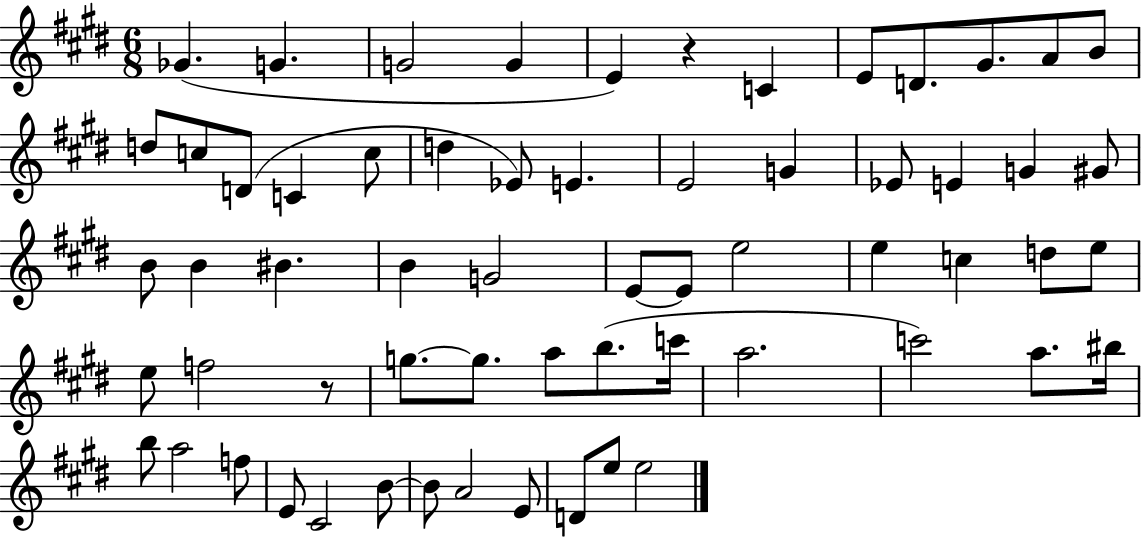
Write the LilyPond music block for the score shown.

{
  \clef treble
  \numericTimeSignature
  \time 6/8
  \key e \major
  ges'4.( g'4. | g'2 g'4 | e'4) r4 c'4 | e'8 d'8. gis'8. a'8 b'8 | \break d''8 c''8 d'8( c'4 c''8 | d''4 ees'8) e'4. | e'2 g'4 | ees'8 e'4 g'4 gis'8 | \break b'8 b'4 bis'4. | b'4 g'2 | e'8~ e'8 e''2 | e''4 c''4 d''8 e''8 | \break e''8 f''2 r8 | g''8.~ g''8. a''8 b''8.( c'''16 | a''2. | c'''2) a''8. bis''16 | \break b''8 a''2 f''8 | e'8 cis'2 b'8~ | b'8 a'2 e'8 | d'8 e''8 e''2 | \break \bar "|."
}